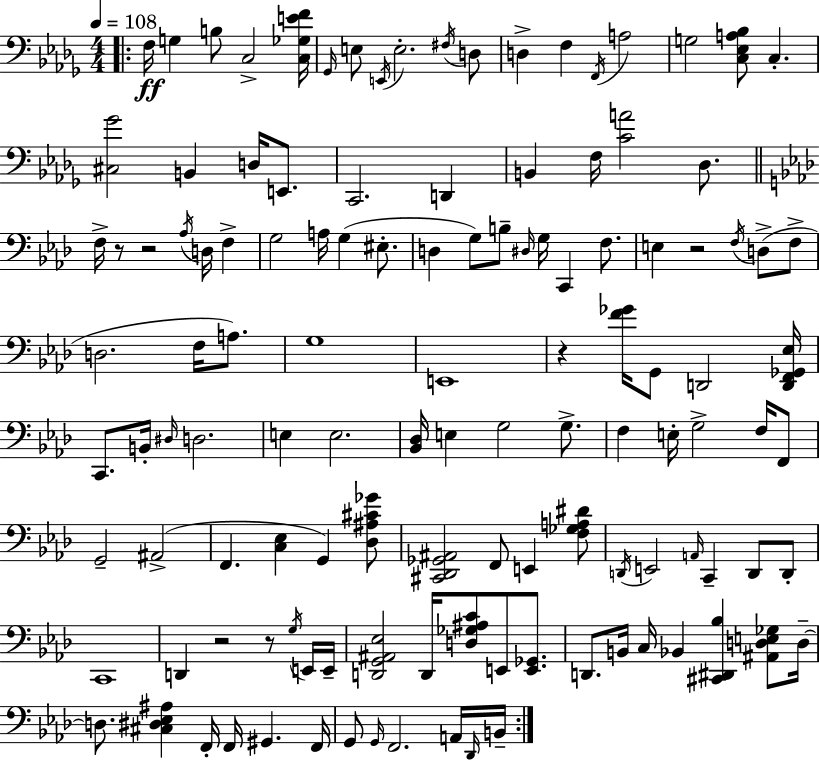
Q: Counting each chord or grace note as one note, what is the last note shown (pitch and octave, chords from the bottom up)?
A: B2